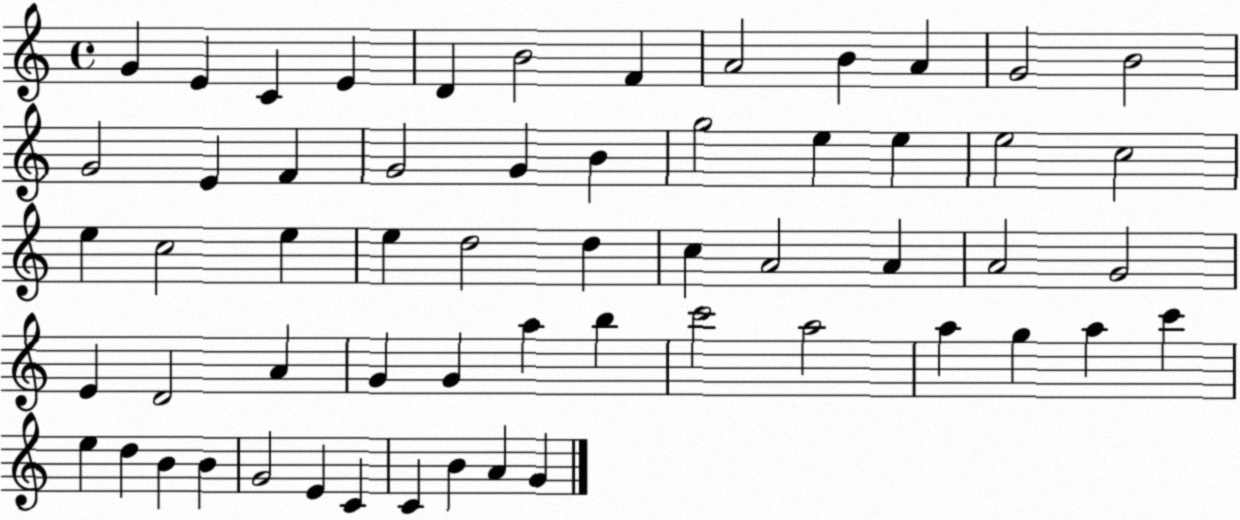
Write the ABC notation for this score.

X:1
T:
M:C
L:1/8
K:C
G2 E2 C2 E2 | D2 B4 F2 | A4 B2 A2 | G4 B4 |
G4 E2 F2 | G4 G2 B2 | g4 e2 e2 | e4 c4 |
e2 c4 e2 | e2 d4 d2 | c2 A4 A2 | A4 G4 |
E2 D4 A2 | G2 G2 a2 b2 | c'4 a4 | a2 g2 a2 c'2 |
e2 d2 B2 B2 | G4 E2 C2 | C2 B2 A2 G2 |]